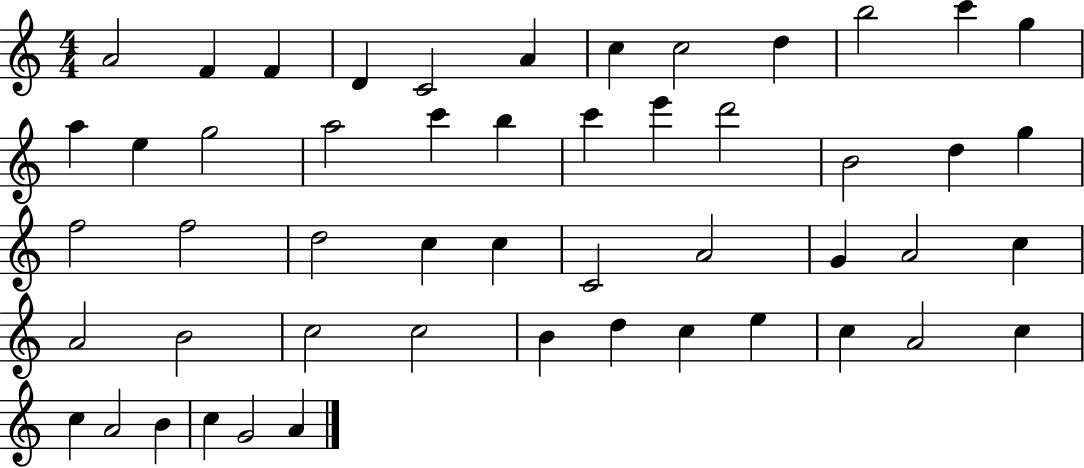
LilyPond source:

{
  \clef treble
  \numericTimeSignature
  \time 4/4
  \key c \major
  a'2 f'4 f'4 | d'4 c'2 a'4 | c''4 c''2 d''4 | b''2 c'''4 g''4 | \break a''4 e''4 g''2 | a''2 c'''4 b''4 | c'''4 e'''4 d'''2 | b'2 d''4 g''4 | \break f''2 f''2 | d''2 c''4 c''4 | c'2 a'2 | g'4 a'2 c''4 | \break a'2 b'2 | c''2 c''2 | b'4 d''4 c''4 e''4 | c''4 a'2 c''4 | \break c''4 a'2 b'4 | c''4 g'2 a'4 | \bar "|."
}